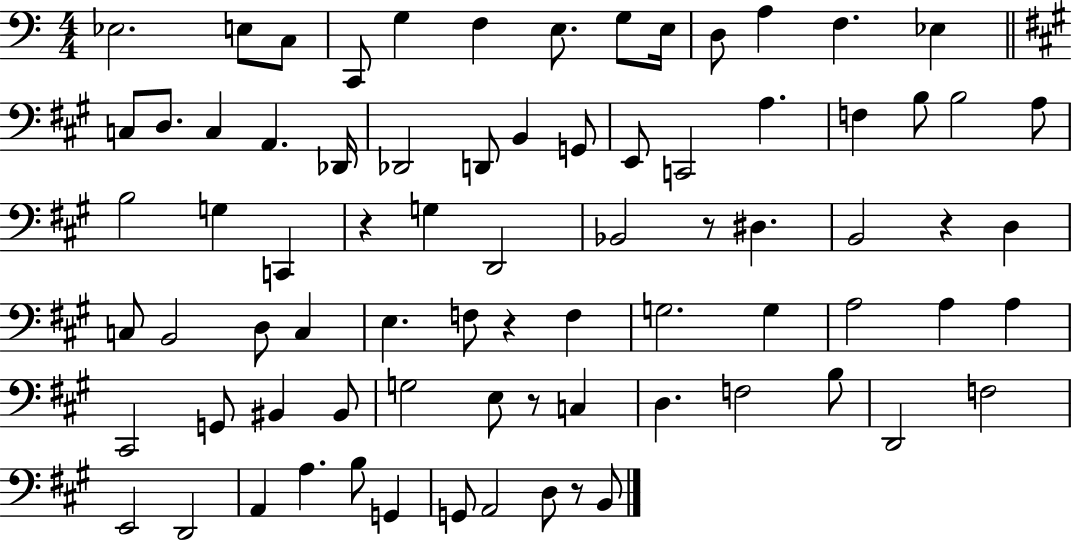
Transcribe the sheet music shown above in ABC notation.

X:1
T:
M:4/4
L:1/8
K:C clef=bass
_E,6 =E, C, | C,, G,2 F,2 E,3/2 G, E,/2 | D, A,2 F,3 _E,2 ||
K:A clef=bass
=C, D,3/2 =C,2 A,,3 _D,,/2 | _D,,4 =D,, B,,2 =G,, | E,, =C,,4 A,3 | =F,2 B, B,4 A, |
B,4 =G,2 =C,,2 | z2 =G,2 D,,4 | _B,,4 z ^D,3 | B,,4 z2 D,2 |
=C, B,,4 D, =C,2 | E,3 =F, z2 =F,2 | =G,6 =G,2 | A,4 A,2 A,2 |
C,,4 =G,, ^B,,2 ^B,, | =G,4 E, z =C,2 | D,3 =F,4 B, | D,,4 =F,4 |
E,,4 D,,4 | A,,2 A,3 B, =G,,2 | =G,, A,,4 D, z B,, |]